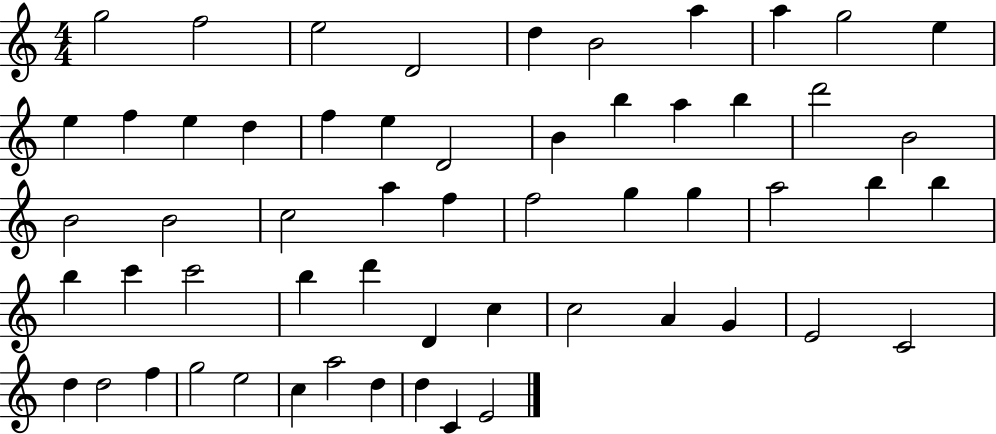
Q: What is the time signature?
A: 4/4